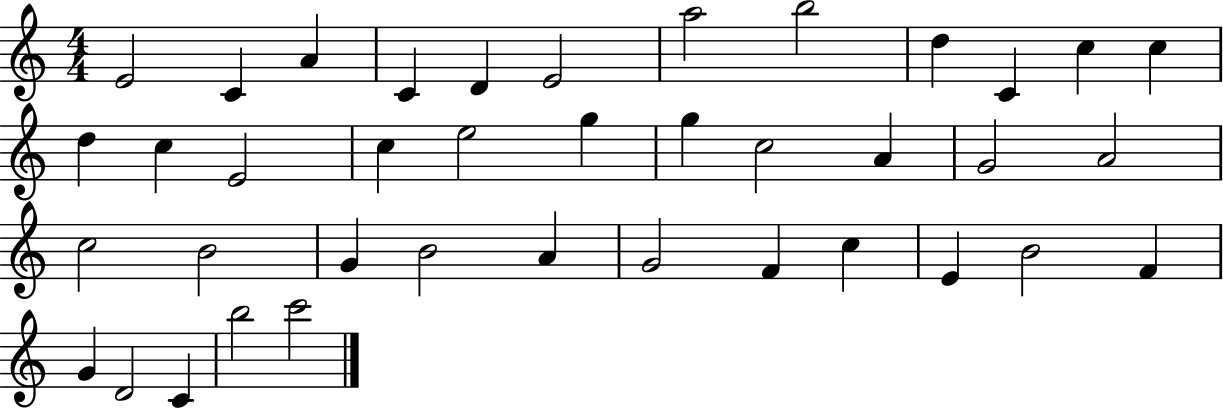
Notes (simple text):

E4/h C4/q A4/q C4/q D4/q E4/h A5/h B5/h D5/q C4/q C5/q C5/q D5/q C5/q E4/h C5/q E5/h G5/q G5/q C5/h A4/q G4/h A4/h C5/h B4/h G4/q B4/h A4/q G4/h F4/q C5/q E4/q B4/h F4/q G4/q D4/h C4/q B5/h C6/h